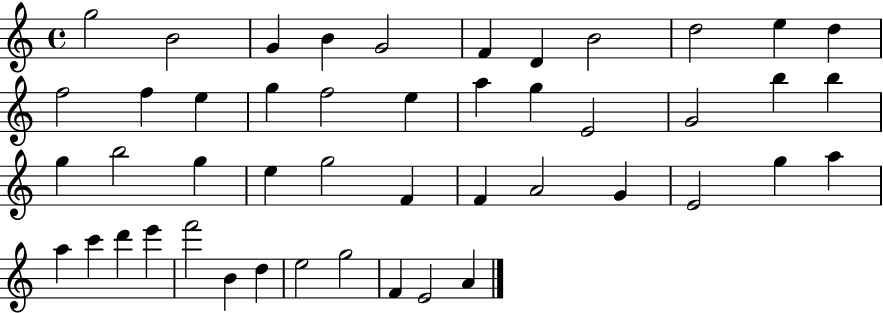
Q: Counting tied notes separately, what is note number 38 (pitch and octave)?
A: D6